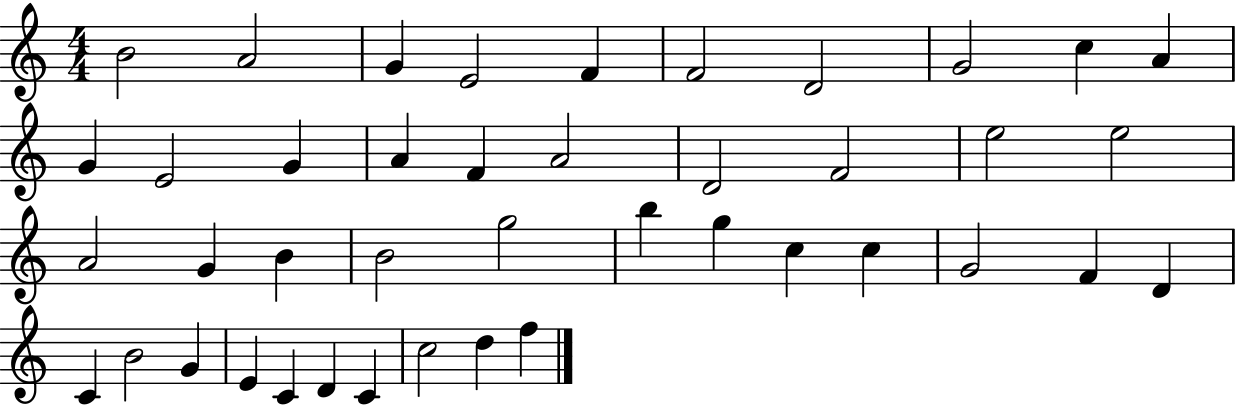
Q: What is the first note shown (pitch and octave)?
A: B4